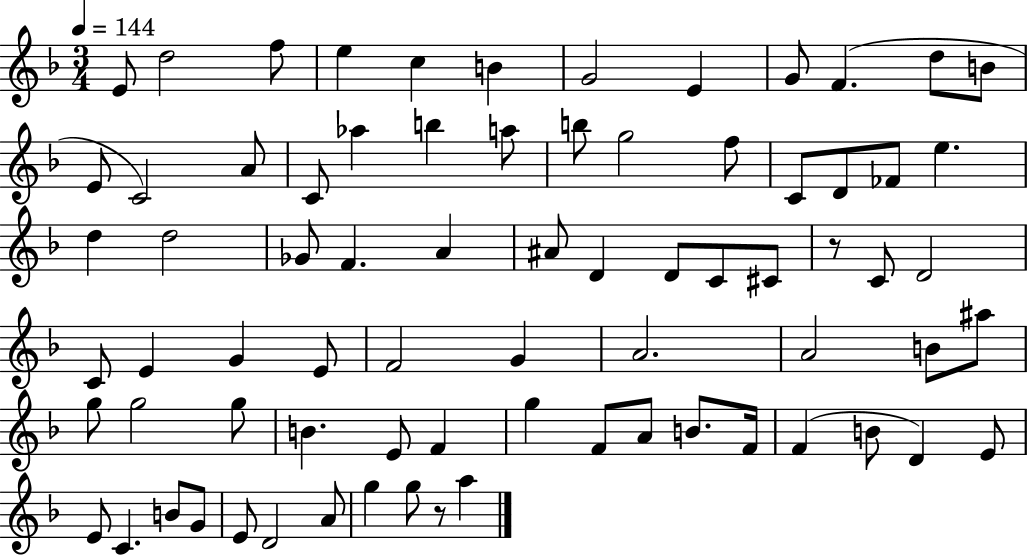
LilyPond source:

{
  \clef treble
  \numericTimeSignature
  \time 3/4
  \key f \major
  \tempo 4 = 144
  e'8 d''2 f''8 | e''4 c''4 b'4 | g'2 e'4 | g'8 f'4.( d''8 b'8 | \break e'8 c'2) a'8 | c'8 aes''4 b''4 a''8 | b''8 g''2 f''8 | c'8 d'8 fes'8 e''4. | \break d''4 d''2 | ges'8 f'4. a'4 | ais'8 d'4 d'8 c'8 cis'8 | r8 c'8 d'2 | \break c'8 e'4 g'4 e'8 | f'2 g'4 | a'2. | a'2 b'8 ais''8 | \break g''8 g''2 g''8 | b'4. e'8 f'4 | g''4 f'8 a'8 b'8. f'16 | f'4( b'8 d'4) e'8 | \break e'8 c'4. b'8 g'8 | e'8 d'2 a'8 | g''4 g''8 r8 a''4 | \bar "|."
}